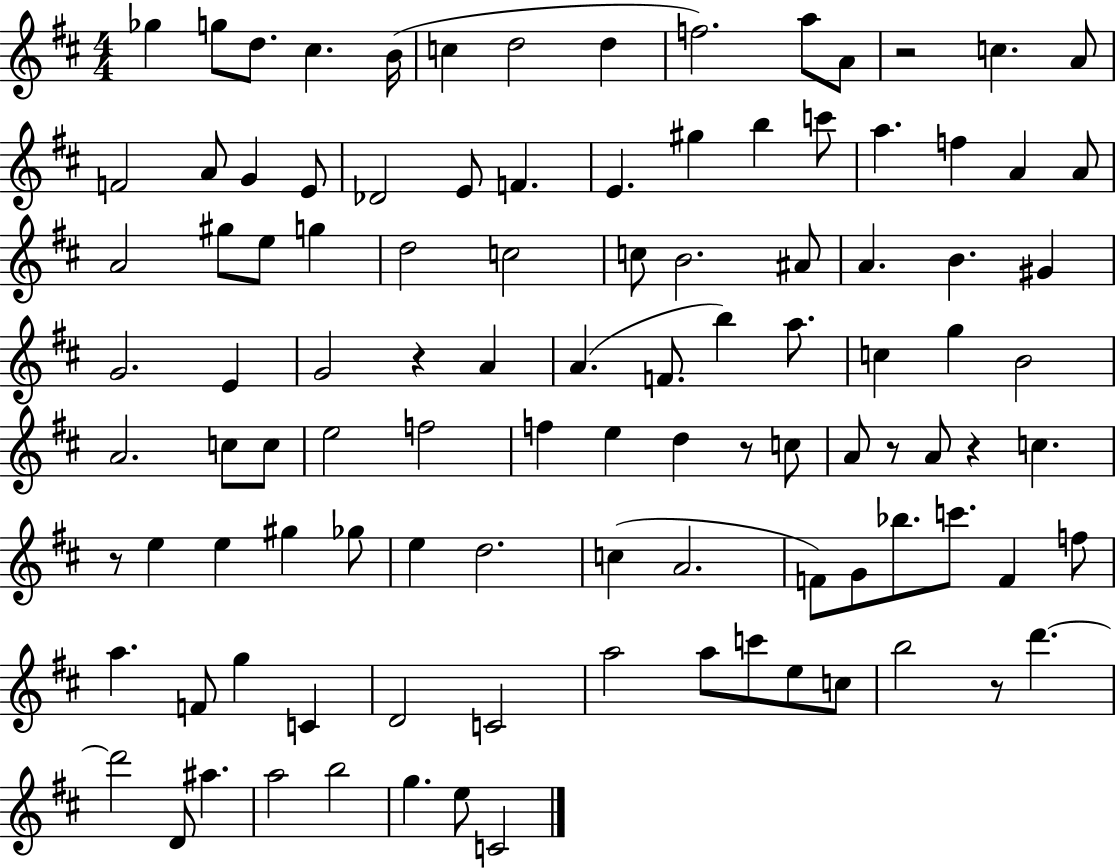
X:1
T:
M:4/4
L:1/8
K:D
_g2 =g d3/2 c3 (B/2 | =c2 d4 d2 | =f6) a A | z4 =c3 A |
=F4 A G2 E | _D4 E =F3 | E3 ^g2 b2 =c' | a3 =f2 A2 A |
A4 ^g e =g2 | d4 =c4 | =c B6 ^A | A3 B3 ^G2 |
G6 E2 | G4 z2 A2 | (A3 =F3/2 b2) a3/2 | =c2 g2 B4 |
A6 =c =c | e4 =f4 | =f2 e2 d2 z =c | A z A z2 =c3 |
z e2 e2 ^g2 _g | e2 d6 | (=c2 A6 | =F) G _b3/2 =c'3/2 =F2 =f |
a3 =F g2 =C2 | D4 =C4 | a4 a =c' e =c | b4 z d'3- |
d'4 D ^a3 | a4 b4 | g3 e =C4 |]